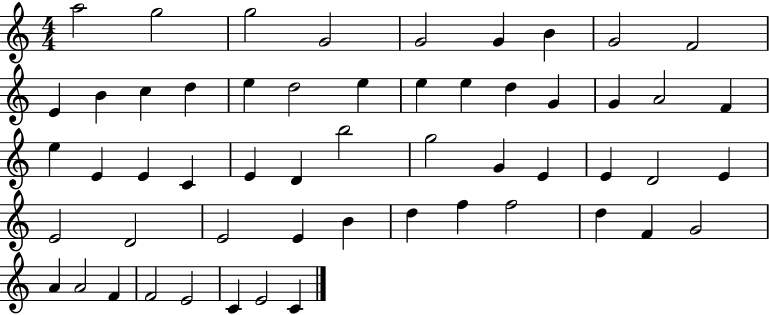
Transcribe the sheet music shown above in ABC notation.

X:1
T:
M:4/4
L:1/8
K:C
a4 g4 | g4 G4 | G4 G2 B2 | G4 F4 |
E2 B2 c2 d2 | e2 d4 e2 | e2 e2 d2 G2 | G2 A4 F2 |
e2 E2 E2 C2 | E2 D2 b4 | g4 G2 E2 | E2 D4 E2 |
E4 D4 | E4 E2 B2 | d2 f2 f4 | d2 F2 G4 |
A2 A4 F2 | F4 E4 | C2 E4 C2 |]